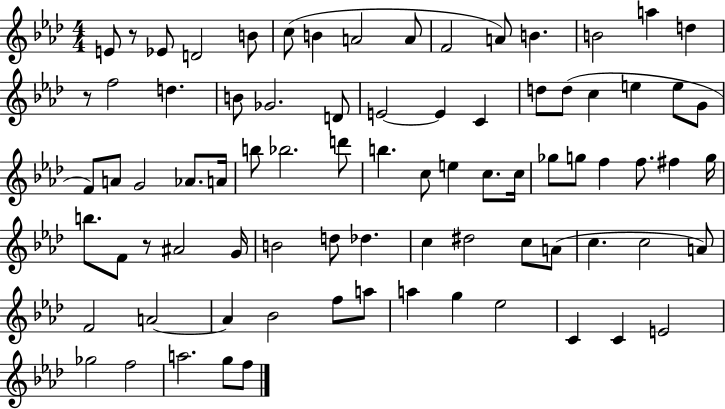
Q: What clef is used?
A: treble